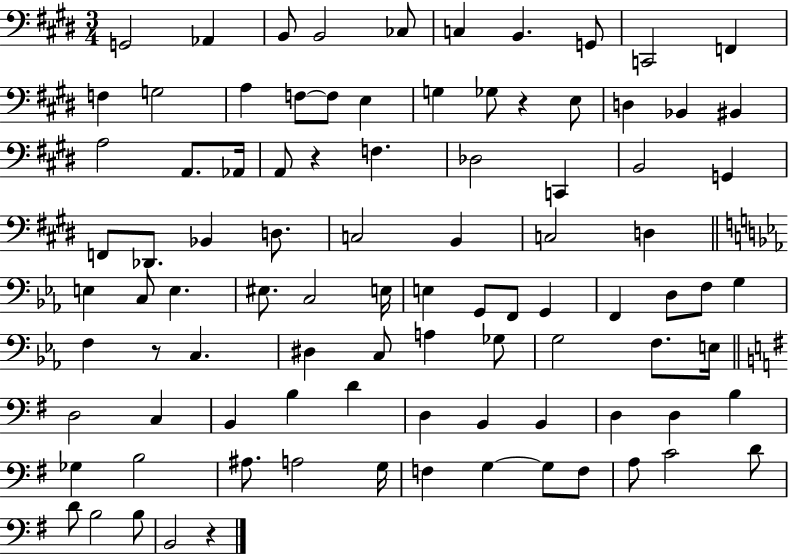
{
  \clef bass
  \numericTimeSignature
  \time 3/4
  \key e \major
  g,2 aes,4 | b,8 b,2 ces8 | c4 b,4. g,8 | c,2 f,4 | \break f4 g2 | a4 f8~ f8 e4 | g4 ges8 r4 e8 | d4 bes,4 bis,4 | \break a2 a,8. aes,16 | a,8 r4 f4. | des2 c,4 | b,2 g,4 | \break f,8 des,8. bes,4 d8. | c2 b,4 | c2 d4 | \bar "||" \break \key c \minor e4 c8 e4. | eis8. c2 e16 | e4 g,8 f,8 g,4 | f,4 d8 f8 g4 | \break f4 r8 c4. | dis4 c8 a4 ges8 | g2 f8. e16 | \bar "||" \break \key g \major d2 c4 | b,4 b4 d'4 | d4 b,4 b,4 | d4 d4 b4 | \break ges4 b2 | ais8. a2 g16 | f4 g4~ g8 f8 | a8 c'2 d'8 | \break d'8 b2 b8 | b,2 r4 | \bar "|."
}